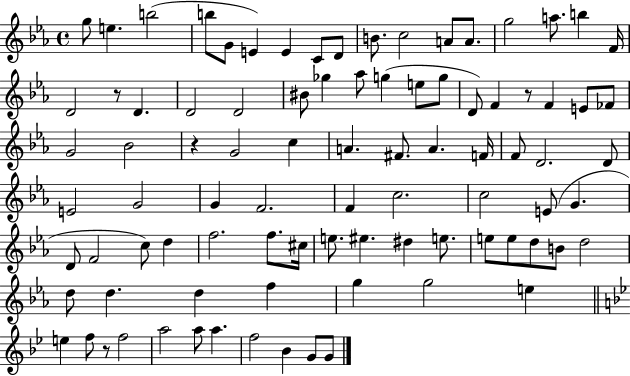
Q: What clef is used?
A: treble